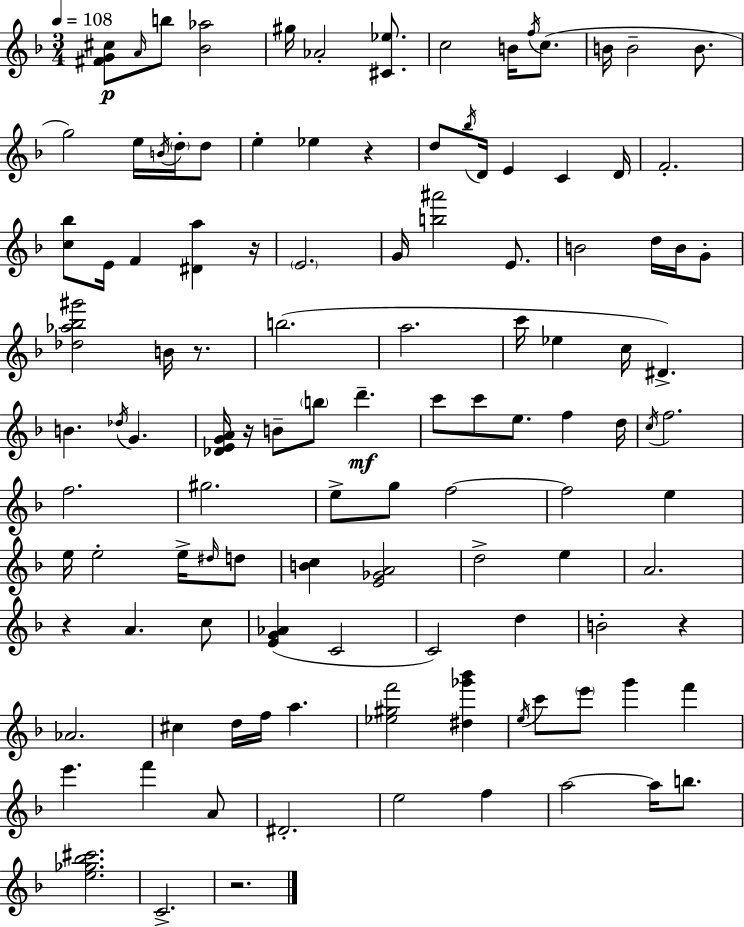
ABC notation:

X:1
T:
M:3/4
L:1/8
Q:1/4=108
K:F
!p![^FG^c] {A/2} =b [_B_a]4 | ^g/2 ._A4 [^C_e]3/2 | c4 =B/2 {/f/2} (c3/2 | =B/2 !tenuto!=B4 =B3/2 |
g4) e/2 {/=B/2} .d/2 d | .e2 _e2 z2 | d {/b/2} D/2 E2 C2 D/2 | .F6 |
[cb] E/2 F2 [^Da]2 z/2 | E6 | G/2 [=b^a']4 E3/2 | =B4 d/2 =B/2 .G |
[_d_ab^g']4 =B/2 z3/2 | (=b6 | a6 | c'/2 _e2 c/2 !accent!^D3) |
=B3 {/_d/2} G3 | [_DEGA]/2 z/2 !tenuto!=B =b !mf!!tenuto!=d'3 | c' c' e3/2 f2 d/2 | {/c/2} f6 |
f6 | ^g6 | !accent!e g f4- | f4 e2 |
e/2 .e4 !accent!e/2 {^d/2} =d | [=Bc]2 [E_GA]4 | !accent!d4 e2 | A6 |
z2 A3 c | ([EG_A]2 C4 | C4) d2 | .=B4 z2 |
_A6 | ^c2 d/2 f/2 a3 | [_e^gf']4 [^d_g'b']2 | {/e/2} c' e' g'2 f'2 |
e'3 f'2 A | .^D6 | e4 f2 | a4- a/2 =b3/2 |
[e_gb^c']6 | !accent!C6 | z6 |]